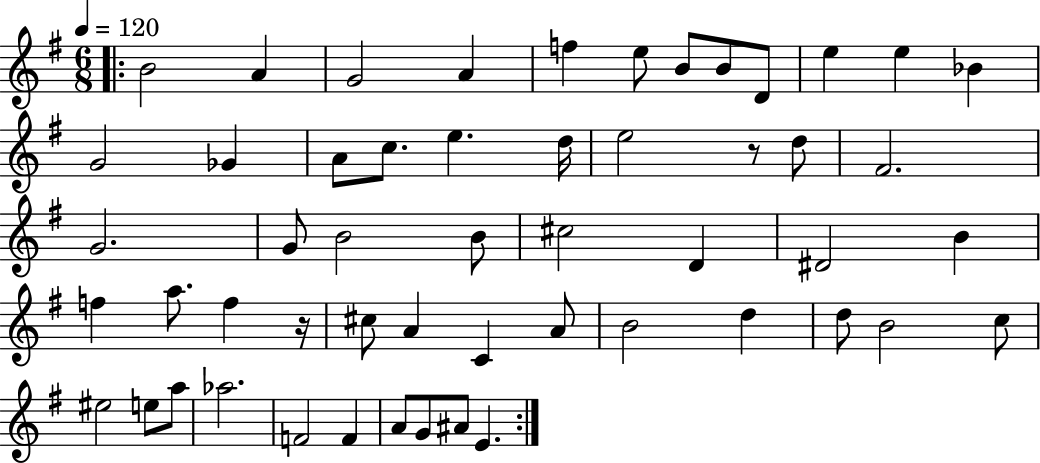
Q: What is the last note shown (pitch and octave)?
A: E4